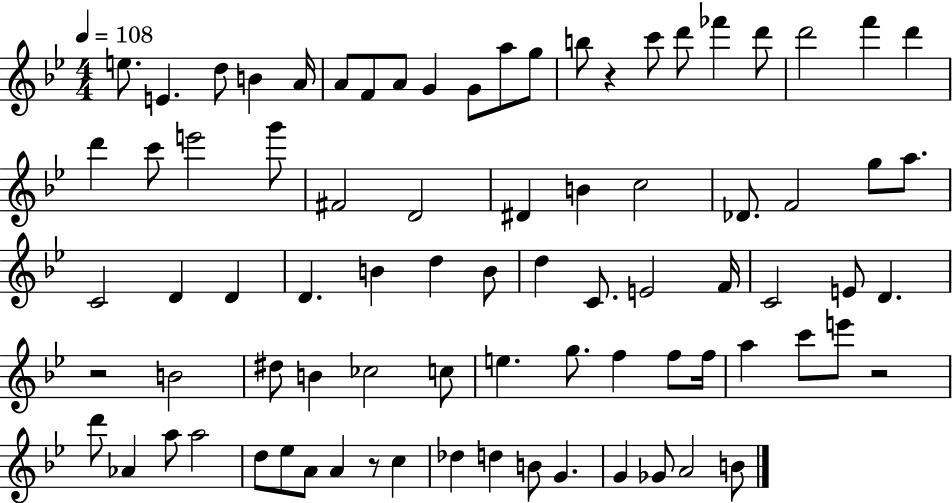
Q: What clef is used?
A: treble